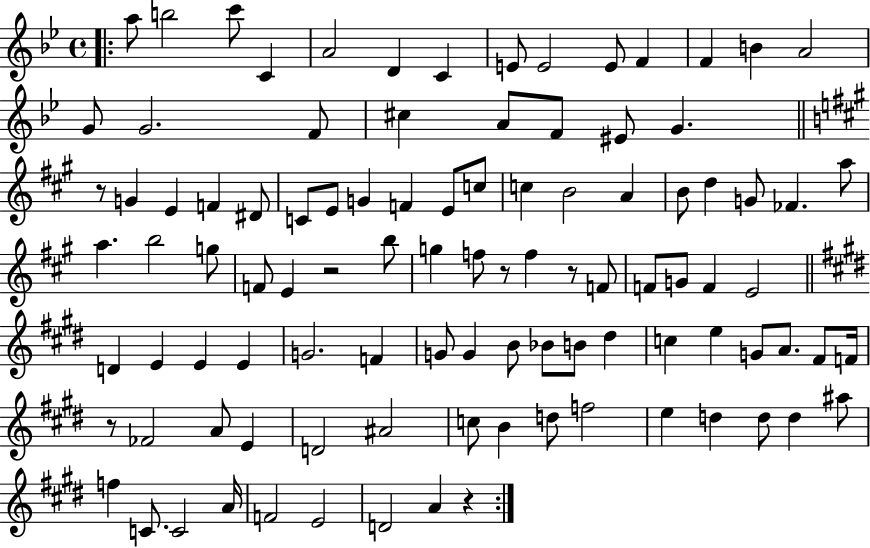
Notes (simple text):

A5/e B5/h C6/e C4/q A4/h D4/q C4/q E4/e E4/h E4/e F4/q F4/q B4/q A4/h G4/e G4/h. F4/e C#5/q A4/e F4/e E#4/e G4/q. R/e G4/q E4/q F4/q D#4/e C4/e E4/e G4/q F4/q E4/e C5/e C5/q B4/h A4/q B4/e D5/q G4/e Fb4/q. A5/e A5/q. B5/h G5/e F4/e E4/q R/h B5/e G5/q F5/e R/e F5/q R/e F4/e F4/e G4/e F4/q E4/h D4/q E4/q E4/q E4/q G4/h. F4/q G4/e G4/q B4/e Bb4/e B4/e D#5/q C5/q E5/q G4/e A4/e. F#4/e F4/s R/e Fb4/h A4/e E4/q D4/h A#4/h C5/e B4/q D5/e F5/h E5/q D5/q D5/e D5/q A#5/e F5/q C4/e. C4/h A4/s F4/h E4/h D4/h A4/q R/q